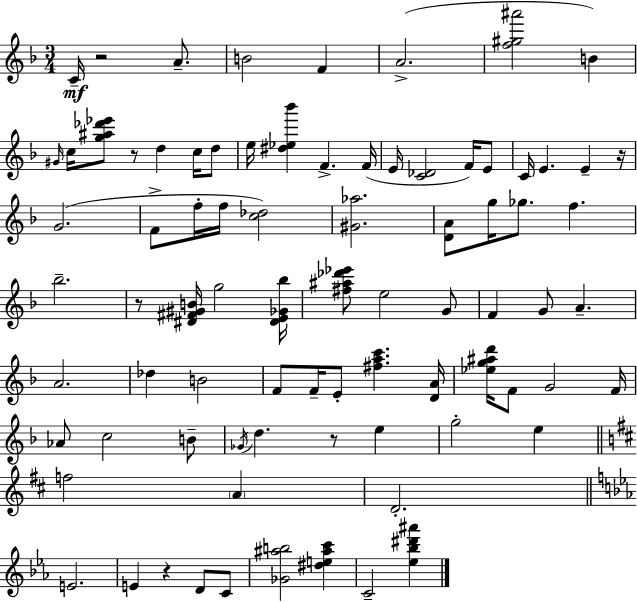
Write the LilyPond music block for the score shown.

{
  \clef treble
  \numericTimeSignature
  \time 3/4
  \key f \major
  c'16--\mf r2 a'8.-- | b'2 f'4 | a'2.->( | <f'' gis'' ais'''>2 b'4) | \break \grace { gis'16 } c''16 <g'' ais'' des''' ees'''>8 r8 d''4 c''16 d''8 | e''16 <dis'' ees'' bes'''>4 f'4.-> f'16( | e'16 <c' des'>2 f'16) e'8 | c'16 e'4. e'4-- r16 | \break g'2.( | f'8-> f''16-. f''16 <c'' des''>2) | <gis' aes''>2. | <d' a'>8 g''16 ges''8. f''4. | \break bes''2.-- | r8 <dis' fis' gis' b'>16 g''2 <dis' e' ges' bes''>16 | <fis'' ais'' des''' ees'''>8 e''2 g'8 | f'4 g'8 a'4.-- | \break a'2. | des''4 b'2 | f'8 f'16-- e'8-. <fis'' a'' c'''>4. <d' a'>16 | <ees'' g'' ais'' d'''>16 f'8 g'2 f'16 | \break aes'8 c''2 b'8-- | \acciaccatura { ges'16 } d''4. r8 e''4 | g''2-. e''4 | \bar "||" \break \key d \major f''2 \parenthesize a'4 | d'2.-. | \bar "||" \break \key ees \major e'2. | e'4 r4 d'8 c'8 | <ges' ais'' b''>2 <dis'' e'' ais'' c'''>4 | c'2-- <ees'' bes'' dis''' ais'''>4 | \break \bar "|."
}